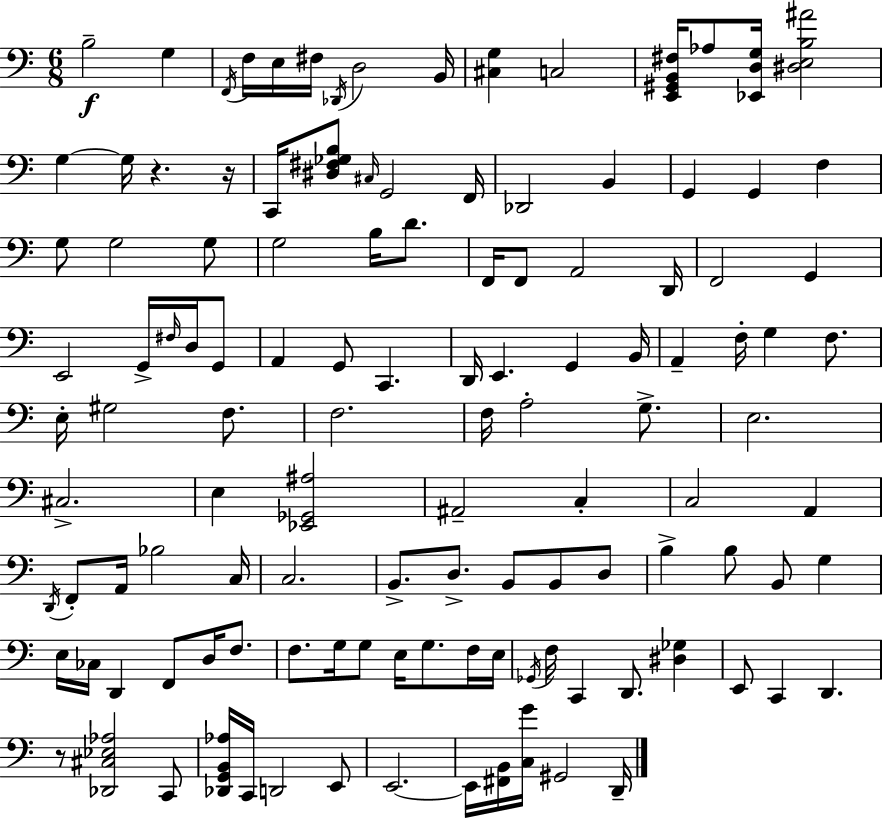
B3/h G3/q {F2/s} F3/s E3/s F#3/s {Db2/s} D3/h B2/s [C#3,G3]/q C3/h [E2,G#2,B2,F#3]/s Ab3/e [Eb2,D3,G3]/s [D#3,E3,B3,A#4]/h G3/q G3/s R/q. R/s C2/s [D#3,F#3,Gb3,B3]/e {C#3/s} G2/h F2/s Db2/h B2/q G2/q G2/q F3/q G3/e G3/h G3/e G3/h B3/s D4/e. F2/s F2/e A2/h D2/s F2/h G2/q E2/h G2/s {F#3/s} D3/s G2/e A2/q G2/e C2/q. D2/s E2/q. G2/q B2/s A2/q F3/s G3/q F3/e. E3/s G#3/h F3/e. F3/h. F3/s A3/h G3/e. E3/h. C#3/h. E3/q [Eb2,Gb2,A#3]/h A#2/h C3/q C3/h A2/q {D2/s} F2/e A2/s Bb3/h C3/s C3/h. B2/e. D3/e. B2/e B2/e D3/e B3/q B3/e B2/e G3/q E3/s Cb3/s D2/q F2/e D3/s F3/e. F3/e. G3/s G3/e E3/s G3/e. F3/s E3/s {Gb2/s} F3/s C2/q D2/e. [D#3,Gb3]/q E2/e C2/q D2/q. R/e [Db2,C#3,Eb3,Ab3]/h C2/e [Db2,G2,B2,Ab3]/s C2/s D2/h E2/e E2/h. E2/s [F#2,B2]/s [C3,G4]/s G#2/h D2/s